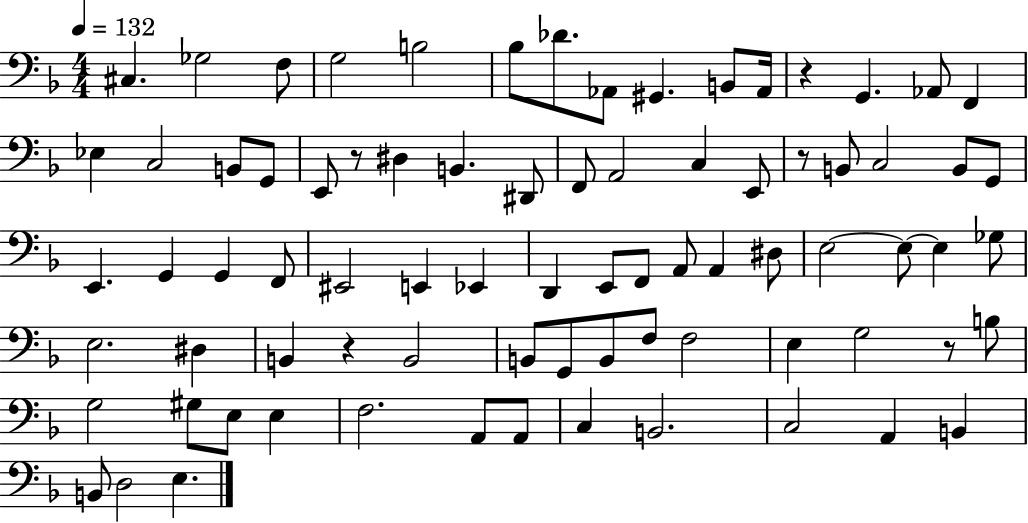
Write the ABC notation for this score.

X:1
T:
M:4/4
L:1/8
Q:1/4=132
K:F clef=bass
^C,3 _G,4 F, | G,4 =B,4 | B, _D3/2 _A,, ^G,,3 =B,, _A,,/2 | z2 G,,3 _A,, F,,2 |
_E,2 C,4 =B,, G,, | E,, z ^D,2 =B,,3 ^D,, | F,, A,,4 C,2 E,, | z =B,, C,4 =B,, G,, |
E,,3 G,,2 G,,2 F,, | ^E,,4 =E,,2 _E,,2 | D,,2 E,, F,, A,, A,,2 ^D, | E,4- E,- E,2 _G, |
E,6 ^D,2 | =B,,2 z2 =B,,4 | =B,, G,, =B,, F, F,4 | E,2 G,4 z =B, |
G,4 ^G, E, E,2 | F,6 A,, A,, | C,2 =B,,6 | C,4 A,,2 =B,,2 |
=B,, D,4 E,3 |]